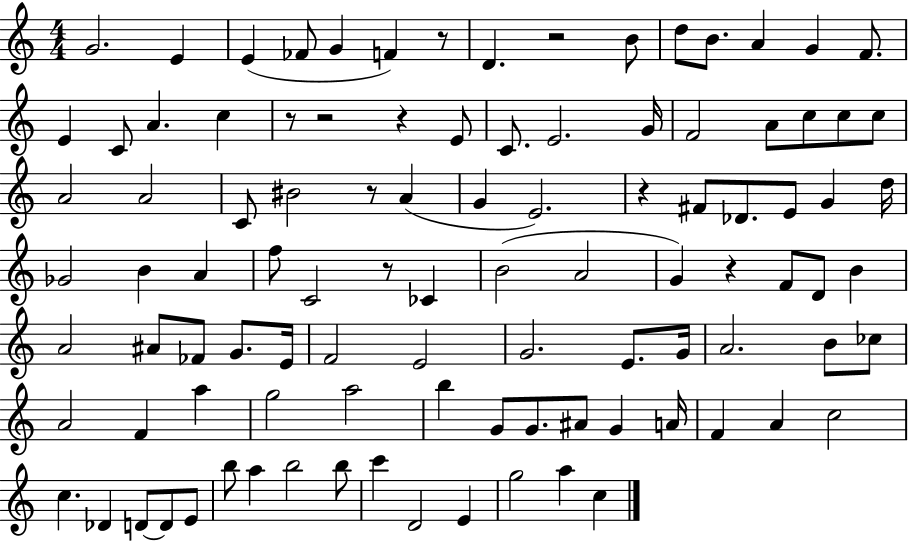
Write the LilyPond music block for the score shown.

{
  \clef treble
  \numericTimeSignature
  \time 4/4
  \key c \major
  g'2. e'4 | e'4( fes'8 g'4 f'4) r8 | d'4. r2 b'8 | d''8 b'8. a'4 g'4 f'8. | \break e'4 c'8 a'4. c''4 | r8 r2 r4 e'8 | c'8. e'2. g'16 | f'2 a'8 c''8 c''8 c''8 | \break a'2 a'2 | c'8 bis'2 r8 a'4( | g'4 e'2.) | r4 fis'8 des'8. e'8 g'4 d''16 | \break ges'2 b'4 a'4 | f''8 c'2 r8 ces'4 | b'2( a'2 | g'4) r4 f'8 d'8 b'4 | \break a'2 ais'8 fes'8 g'8. e'16 | f'2 e'2 | g'2. e'8. g'16 | a'2. b'8 ces''8 | \break a'2 f'4 a''4 | g''2 a''2 | b''4 g'8 g'8. ais'8 g'4 a'16 | f'4 a'4 c''2 | \break c''4. des'4 d'8~ d'8 e'8 | b''8 a''4 b''2 b''8 | c'''4 d'2 e'4 | g''2 a''4 c''4 | \break \bar "|."
}